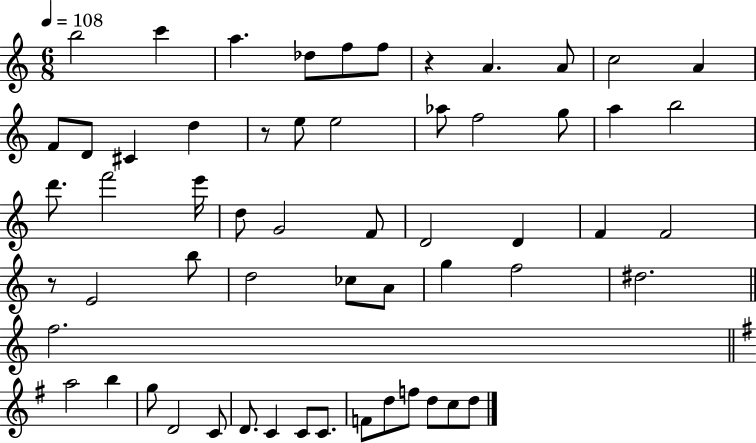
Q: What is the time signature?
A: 6/8